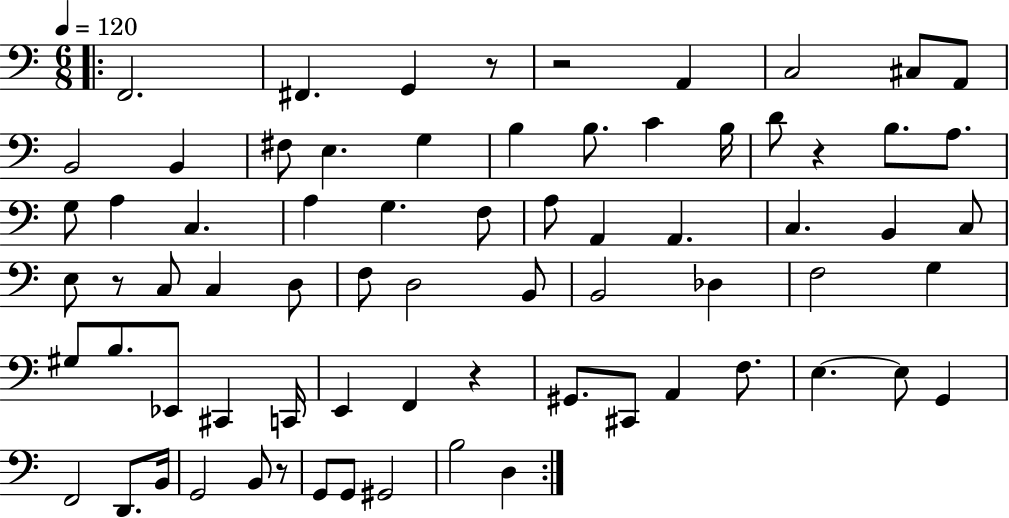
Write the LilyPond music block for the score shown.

{
  \clef bass
  \numericTimeSignature
  \time 6/8
  \key c \major
  \tempo 4 = 120
  \repeat volta 2 { \bar ".|:" f,2. | fis,4. g,4 r8 | r2 a,4 | c2 cis8 a,8 | \break b,2 b,4 | fis8 e4. g4 | b4 b8. c'4 b16 | d'8 r4 b8. a8. | \break g8 a4 c4. | a4 g4. f8 | a8 a,4 a,4. | c4. b,4 c8 | \break e8 r8 c8 c4 d8 | f8 d2 b,8 | b,2 des4 | f2 g4 | \break gis8 b8. ees,8 cis,4 c,16 | e,4 f,4 r4 | gis,8. cis,8 a,4 f8. | e4.~ e8 g,4 | \break f,2 d,8. b,16 | g,2 b,8 r8 | g,8 g,8 gis,2 | b2 d4 | \break }
}